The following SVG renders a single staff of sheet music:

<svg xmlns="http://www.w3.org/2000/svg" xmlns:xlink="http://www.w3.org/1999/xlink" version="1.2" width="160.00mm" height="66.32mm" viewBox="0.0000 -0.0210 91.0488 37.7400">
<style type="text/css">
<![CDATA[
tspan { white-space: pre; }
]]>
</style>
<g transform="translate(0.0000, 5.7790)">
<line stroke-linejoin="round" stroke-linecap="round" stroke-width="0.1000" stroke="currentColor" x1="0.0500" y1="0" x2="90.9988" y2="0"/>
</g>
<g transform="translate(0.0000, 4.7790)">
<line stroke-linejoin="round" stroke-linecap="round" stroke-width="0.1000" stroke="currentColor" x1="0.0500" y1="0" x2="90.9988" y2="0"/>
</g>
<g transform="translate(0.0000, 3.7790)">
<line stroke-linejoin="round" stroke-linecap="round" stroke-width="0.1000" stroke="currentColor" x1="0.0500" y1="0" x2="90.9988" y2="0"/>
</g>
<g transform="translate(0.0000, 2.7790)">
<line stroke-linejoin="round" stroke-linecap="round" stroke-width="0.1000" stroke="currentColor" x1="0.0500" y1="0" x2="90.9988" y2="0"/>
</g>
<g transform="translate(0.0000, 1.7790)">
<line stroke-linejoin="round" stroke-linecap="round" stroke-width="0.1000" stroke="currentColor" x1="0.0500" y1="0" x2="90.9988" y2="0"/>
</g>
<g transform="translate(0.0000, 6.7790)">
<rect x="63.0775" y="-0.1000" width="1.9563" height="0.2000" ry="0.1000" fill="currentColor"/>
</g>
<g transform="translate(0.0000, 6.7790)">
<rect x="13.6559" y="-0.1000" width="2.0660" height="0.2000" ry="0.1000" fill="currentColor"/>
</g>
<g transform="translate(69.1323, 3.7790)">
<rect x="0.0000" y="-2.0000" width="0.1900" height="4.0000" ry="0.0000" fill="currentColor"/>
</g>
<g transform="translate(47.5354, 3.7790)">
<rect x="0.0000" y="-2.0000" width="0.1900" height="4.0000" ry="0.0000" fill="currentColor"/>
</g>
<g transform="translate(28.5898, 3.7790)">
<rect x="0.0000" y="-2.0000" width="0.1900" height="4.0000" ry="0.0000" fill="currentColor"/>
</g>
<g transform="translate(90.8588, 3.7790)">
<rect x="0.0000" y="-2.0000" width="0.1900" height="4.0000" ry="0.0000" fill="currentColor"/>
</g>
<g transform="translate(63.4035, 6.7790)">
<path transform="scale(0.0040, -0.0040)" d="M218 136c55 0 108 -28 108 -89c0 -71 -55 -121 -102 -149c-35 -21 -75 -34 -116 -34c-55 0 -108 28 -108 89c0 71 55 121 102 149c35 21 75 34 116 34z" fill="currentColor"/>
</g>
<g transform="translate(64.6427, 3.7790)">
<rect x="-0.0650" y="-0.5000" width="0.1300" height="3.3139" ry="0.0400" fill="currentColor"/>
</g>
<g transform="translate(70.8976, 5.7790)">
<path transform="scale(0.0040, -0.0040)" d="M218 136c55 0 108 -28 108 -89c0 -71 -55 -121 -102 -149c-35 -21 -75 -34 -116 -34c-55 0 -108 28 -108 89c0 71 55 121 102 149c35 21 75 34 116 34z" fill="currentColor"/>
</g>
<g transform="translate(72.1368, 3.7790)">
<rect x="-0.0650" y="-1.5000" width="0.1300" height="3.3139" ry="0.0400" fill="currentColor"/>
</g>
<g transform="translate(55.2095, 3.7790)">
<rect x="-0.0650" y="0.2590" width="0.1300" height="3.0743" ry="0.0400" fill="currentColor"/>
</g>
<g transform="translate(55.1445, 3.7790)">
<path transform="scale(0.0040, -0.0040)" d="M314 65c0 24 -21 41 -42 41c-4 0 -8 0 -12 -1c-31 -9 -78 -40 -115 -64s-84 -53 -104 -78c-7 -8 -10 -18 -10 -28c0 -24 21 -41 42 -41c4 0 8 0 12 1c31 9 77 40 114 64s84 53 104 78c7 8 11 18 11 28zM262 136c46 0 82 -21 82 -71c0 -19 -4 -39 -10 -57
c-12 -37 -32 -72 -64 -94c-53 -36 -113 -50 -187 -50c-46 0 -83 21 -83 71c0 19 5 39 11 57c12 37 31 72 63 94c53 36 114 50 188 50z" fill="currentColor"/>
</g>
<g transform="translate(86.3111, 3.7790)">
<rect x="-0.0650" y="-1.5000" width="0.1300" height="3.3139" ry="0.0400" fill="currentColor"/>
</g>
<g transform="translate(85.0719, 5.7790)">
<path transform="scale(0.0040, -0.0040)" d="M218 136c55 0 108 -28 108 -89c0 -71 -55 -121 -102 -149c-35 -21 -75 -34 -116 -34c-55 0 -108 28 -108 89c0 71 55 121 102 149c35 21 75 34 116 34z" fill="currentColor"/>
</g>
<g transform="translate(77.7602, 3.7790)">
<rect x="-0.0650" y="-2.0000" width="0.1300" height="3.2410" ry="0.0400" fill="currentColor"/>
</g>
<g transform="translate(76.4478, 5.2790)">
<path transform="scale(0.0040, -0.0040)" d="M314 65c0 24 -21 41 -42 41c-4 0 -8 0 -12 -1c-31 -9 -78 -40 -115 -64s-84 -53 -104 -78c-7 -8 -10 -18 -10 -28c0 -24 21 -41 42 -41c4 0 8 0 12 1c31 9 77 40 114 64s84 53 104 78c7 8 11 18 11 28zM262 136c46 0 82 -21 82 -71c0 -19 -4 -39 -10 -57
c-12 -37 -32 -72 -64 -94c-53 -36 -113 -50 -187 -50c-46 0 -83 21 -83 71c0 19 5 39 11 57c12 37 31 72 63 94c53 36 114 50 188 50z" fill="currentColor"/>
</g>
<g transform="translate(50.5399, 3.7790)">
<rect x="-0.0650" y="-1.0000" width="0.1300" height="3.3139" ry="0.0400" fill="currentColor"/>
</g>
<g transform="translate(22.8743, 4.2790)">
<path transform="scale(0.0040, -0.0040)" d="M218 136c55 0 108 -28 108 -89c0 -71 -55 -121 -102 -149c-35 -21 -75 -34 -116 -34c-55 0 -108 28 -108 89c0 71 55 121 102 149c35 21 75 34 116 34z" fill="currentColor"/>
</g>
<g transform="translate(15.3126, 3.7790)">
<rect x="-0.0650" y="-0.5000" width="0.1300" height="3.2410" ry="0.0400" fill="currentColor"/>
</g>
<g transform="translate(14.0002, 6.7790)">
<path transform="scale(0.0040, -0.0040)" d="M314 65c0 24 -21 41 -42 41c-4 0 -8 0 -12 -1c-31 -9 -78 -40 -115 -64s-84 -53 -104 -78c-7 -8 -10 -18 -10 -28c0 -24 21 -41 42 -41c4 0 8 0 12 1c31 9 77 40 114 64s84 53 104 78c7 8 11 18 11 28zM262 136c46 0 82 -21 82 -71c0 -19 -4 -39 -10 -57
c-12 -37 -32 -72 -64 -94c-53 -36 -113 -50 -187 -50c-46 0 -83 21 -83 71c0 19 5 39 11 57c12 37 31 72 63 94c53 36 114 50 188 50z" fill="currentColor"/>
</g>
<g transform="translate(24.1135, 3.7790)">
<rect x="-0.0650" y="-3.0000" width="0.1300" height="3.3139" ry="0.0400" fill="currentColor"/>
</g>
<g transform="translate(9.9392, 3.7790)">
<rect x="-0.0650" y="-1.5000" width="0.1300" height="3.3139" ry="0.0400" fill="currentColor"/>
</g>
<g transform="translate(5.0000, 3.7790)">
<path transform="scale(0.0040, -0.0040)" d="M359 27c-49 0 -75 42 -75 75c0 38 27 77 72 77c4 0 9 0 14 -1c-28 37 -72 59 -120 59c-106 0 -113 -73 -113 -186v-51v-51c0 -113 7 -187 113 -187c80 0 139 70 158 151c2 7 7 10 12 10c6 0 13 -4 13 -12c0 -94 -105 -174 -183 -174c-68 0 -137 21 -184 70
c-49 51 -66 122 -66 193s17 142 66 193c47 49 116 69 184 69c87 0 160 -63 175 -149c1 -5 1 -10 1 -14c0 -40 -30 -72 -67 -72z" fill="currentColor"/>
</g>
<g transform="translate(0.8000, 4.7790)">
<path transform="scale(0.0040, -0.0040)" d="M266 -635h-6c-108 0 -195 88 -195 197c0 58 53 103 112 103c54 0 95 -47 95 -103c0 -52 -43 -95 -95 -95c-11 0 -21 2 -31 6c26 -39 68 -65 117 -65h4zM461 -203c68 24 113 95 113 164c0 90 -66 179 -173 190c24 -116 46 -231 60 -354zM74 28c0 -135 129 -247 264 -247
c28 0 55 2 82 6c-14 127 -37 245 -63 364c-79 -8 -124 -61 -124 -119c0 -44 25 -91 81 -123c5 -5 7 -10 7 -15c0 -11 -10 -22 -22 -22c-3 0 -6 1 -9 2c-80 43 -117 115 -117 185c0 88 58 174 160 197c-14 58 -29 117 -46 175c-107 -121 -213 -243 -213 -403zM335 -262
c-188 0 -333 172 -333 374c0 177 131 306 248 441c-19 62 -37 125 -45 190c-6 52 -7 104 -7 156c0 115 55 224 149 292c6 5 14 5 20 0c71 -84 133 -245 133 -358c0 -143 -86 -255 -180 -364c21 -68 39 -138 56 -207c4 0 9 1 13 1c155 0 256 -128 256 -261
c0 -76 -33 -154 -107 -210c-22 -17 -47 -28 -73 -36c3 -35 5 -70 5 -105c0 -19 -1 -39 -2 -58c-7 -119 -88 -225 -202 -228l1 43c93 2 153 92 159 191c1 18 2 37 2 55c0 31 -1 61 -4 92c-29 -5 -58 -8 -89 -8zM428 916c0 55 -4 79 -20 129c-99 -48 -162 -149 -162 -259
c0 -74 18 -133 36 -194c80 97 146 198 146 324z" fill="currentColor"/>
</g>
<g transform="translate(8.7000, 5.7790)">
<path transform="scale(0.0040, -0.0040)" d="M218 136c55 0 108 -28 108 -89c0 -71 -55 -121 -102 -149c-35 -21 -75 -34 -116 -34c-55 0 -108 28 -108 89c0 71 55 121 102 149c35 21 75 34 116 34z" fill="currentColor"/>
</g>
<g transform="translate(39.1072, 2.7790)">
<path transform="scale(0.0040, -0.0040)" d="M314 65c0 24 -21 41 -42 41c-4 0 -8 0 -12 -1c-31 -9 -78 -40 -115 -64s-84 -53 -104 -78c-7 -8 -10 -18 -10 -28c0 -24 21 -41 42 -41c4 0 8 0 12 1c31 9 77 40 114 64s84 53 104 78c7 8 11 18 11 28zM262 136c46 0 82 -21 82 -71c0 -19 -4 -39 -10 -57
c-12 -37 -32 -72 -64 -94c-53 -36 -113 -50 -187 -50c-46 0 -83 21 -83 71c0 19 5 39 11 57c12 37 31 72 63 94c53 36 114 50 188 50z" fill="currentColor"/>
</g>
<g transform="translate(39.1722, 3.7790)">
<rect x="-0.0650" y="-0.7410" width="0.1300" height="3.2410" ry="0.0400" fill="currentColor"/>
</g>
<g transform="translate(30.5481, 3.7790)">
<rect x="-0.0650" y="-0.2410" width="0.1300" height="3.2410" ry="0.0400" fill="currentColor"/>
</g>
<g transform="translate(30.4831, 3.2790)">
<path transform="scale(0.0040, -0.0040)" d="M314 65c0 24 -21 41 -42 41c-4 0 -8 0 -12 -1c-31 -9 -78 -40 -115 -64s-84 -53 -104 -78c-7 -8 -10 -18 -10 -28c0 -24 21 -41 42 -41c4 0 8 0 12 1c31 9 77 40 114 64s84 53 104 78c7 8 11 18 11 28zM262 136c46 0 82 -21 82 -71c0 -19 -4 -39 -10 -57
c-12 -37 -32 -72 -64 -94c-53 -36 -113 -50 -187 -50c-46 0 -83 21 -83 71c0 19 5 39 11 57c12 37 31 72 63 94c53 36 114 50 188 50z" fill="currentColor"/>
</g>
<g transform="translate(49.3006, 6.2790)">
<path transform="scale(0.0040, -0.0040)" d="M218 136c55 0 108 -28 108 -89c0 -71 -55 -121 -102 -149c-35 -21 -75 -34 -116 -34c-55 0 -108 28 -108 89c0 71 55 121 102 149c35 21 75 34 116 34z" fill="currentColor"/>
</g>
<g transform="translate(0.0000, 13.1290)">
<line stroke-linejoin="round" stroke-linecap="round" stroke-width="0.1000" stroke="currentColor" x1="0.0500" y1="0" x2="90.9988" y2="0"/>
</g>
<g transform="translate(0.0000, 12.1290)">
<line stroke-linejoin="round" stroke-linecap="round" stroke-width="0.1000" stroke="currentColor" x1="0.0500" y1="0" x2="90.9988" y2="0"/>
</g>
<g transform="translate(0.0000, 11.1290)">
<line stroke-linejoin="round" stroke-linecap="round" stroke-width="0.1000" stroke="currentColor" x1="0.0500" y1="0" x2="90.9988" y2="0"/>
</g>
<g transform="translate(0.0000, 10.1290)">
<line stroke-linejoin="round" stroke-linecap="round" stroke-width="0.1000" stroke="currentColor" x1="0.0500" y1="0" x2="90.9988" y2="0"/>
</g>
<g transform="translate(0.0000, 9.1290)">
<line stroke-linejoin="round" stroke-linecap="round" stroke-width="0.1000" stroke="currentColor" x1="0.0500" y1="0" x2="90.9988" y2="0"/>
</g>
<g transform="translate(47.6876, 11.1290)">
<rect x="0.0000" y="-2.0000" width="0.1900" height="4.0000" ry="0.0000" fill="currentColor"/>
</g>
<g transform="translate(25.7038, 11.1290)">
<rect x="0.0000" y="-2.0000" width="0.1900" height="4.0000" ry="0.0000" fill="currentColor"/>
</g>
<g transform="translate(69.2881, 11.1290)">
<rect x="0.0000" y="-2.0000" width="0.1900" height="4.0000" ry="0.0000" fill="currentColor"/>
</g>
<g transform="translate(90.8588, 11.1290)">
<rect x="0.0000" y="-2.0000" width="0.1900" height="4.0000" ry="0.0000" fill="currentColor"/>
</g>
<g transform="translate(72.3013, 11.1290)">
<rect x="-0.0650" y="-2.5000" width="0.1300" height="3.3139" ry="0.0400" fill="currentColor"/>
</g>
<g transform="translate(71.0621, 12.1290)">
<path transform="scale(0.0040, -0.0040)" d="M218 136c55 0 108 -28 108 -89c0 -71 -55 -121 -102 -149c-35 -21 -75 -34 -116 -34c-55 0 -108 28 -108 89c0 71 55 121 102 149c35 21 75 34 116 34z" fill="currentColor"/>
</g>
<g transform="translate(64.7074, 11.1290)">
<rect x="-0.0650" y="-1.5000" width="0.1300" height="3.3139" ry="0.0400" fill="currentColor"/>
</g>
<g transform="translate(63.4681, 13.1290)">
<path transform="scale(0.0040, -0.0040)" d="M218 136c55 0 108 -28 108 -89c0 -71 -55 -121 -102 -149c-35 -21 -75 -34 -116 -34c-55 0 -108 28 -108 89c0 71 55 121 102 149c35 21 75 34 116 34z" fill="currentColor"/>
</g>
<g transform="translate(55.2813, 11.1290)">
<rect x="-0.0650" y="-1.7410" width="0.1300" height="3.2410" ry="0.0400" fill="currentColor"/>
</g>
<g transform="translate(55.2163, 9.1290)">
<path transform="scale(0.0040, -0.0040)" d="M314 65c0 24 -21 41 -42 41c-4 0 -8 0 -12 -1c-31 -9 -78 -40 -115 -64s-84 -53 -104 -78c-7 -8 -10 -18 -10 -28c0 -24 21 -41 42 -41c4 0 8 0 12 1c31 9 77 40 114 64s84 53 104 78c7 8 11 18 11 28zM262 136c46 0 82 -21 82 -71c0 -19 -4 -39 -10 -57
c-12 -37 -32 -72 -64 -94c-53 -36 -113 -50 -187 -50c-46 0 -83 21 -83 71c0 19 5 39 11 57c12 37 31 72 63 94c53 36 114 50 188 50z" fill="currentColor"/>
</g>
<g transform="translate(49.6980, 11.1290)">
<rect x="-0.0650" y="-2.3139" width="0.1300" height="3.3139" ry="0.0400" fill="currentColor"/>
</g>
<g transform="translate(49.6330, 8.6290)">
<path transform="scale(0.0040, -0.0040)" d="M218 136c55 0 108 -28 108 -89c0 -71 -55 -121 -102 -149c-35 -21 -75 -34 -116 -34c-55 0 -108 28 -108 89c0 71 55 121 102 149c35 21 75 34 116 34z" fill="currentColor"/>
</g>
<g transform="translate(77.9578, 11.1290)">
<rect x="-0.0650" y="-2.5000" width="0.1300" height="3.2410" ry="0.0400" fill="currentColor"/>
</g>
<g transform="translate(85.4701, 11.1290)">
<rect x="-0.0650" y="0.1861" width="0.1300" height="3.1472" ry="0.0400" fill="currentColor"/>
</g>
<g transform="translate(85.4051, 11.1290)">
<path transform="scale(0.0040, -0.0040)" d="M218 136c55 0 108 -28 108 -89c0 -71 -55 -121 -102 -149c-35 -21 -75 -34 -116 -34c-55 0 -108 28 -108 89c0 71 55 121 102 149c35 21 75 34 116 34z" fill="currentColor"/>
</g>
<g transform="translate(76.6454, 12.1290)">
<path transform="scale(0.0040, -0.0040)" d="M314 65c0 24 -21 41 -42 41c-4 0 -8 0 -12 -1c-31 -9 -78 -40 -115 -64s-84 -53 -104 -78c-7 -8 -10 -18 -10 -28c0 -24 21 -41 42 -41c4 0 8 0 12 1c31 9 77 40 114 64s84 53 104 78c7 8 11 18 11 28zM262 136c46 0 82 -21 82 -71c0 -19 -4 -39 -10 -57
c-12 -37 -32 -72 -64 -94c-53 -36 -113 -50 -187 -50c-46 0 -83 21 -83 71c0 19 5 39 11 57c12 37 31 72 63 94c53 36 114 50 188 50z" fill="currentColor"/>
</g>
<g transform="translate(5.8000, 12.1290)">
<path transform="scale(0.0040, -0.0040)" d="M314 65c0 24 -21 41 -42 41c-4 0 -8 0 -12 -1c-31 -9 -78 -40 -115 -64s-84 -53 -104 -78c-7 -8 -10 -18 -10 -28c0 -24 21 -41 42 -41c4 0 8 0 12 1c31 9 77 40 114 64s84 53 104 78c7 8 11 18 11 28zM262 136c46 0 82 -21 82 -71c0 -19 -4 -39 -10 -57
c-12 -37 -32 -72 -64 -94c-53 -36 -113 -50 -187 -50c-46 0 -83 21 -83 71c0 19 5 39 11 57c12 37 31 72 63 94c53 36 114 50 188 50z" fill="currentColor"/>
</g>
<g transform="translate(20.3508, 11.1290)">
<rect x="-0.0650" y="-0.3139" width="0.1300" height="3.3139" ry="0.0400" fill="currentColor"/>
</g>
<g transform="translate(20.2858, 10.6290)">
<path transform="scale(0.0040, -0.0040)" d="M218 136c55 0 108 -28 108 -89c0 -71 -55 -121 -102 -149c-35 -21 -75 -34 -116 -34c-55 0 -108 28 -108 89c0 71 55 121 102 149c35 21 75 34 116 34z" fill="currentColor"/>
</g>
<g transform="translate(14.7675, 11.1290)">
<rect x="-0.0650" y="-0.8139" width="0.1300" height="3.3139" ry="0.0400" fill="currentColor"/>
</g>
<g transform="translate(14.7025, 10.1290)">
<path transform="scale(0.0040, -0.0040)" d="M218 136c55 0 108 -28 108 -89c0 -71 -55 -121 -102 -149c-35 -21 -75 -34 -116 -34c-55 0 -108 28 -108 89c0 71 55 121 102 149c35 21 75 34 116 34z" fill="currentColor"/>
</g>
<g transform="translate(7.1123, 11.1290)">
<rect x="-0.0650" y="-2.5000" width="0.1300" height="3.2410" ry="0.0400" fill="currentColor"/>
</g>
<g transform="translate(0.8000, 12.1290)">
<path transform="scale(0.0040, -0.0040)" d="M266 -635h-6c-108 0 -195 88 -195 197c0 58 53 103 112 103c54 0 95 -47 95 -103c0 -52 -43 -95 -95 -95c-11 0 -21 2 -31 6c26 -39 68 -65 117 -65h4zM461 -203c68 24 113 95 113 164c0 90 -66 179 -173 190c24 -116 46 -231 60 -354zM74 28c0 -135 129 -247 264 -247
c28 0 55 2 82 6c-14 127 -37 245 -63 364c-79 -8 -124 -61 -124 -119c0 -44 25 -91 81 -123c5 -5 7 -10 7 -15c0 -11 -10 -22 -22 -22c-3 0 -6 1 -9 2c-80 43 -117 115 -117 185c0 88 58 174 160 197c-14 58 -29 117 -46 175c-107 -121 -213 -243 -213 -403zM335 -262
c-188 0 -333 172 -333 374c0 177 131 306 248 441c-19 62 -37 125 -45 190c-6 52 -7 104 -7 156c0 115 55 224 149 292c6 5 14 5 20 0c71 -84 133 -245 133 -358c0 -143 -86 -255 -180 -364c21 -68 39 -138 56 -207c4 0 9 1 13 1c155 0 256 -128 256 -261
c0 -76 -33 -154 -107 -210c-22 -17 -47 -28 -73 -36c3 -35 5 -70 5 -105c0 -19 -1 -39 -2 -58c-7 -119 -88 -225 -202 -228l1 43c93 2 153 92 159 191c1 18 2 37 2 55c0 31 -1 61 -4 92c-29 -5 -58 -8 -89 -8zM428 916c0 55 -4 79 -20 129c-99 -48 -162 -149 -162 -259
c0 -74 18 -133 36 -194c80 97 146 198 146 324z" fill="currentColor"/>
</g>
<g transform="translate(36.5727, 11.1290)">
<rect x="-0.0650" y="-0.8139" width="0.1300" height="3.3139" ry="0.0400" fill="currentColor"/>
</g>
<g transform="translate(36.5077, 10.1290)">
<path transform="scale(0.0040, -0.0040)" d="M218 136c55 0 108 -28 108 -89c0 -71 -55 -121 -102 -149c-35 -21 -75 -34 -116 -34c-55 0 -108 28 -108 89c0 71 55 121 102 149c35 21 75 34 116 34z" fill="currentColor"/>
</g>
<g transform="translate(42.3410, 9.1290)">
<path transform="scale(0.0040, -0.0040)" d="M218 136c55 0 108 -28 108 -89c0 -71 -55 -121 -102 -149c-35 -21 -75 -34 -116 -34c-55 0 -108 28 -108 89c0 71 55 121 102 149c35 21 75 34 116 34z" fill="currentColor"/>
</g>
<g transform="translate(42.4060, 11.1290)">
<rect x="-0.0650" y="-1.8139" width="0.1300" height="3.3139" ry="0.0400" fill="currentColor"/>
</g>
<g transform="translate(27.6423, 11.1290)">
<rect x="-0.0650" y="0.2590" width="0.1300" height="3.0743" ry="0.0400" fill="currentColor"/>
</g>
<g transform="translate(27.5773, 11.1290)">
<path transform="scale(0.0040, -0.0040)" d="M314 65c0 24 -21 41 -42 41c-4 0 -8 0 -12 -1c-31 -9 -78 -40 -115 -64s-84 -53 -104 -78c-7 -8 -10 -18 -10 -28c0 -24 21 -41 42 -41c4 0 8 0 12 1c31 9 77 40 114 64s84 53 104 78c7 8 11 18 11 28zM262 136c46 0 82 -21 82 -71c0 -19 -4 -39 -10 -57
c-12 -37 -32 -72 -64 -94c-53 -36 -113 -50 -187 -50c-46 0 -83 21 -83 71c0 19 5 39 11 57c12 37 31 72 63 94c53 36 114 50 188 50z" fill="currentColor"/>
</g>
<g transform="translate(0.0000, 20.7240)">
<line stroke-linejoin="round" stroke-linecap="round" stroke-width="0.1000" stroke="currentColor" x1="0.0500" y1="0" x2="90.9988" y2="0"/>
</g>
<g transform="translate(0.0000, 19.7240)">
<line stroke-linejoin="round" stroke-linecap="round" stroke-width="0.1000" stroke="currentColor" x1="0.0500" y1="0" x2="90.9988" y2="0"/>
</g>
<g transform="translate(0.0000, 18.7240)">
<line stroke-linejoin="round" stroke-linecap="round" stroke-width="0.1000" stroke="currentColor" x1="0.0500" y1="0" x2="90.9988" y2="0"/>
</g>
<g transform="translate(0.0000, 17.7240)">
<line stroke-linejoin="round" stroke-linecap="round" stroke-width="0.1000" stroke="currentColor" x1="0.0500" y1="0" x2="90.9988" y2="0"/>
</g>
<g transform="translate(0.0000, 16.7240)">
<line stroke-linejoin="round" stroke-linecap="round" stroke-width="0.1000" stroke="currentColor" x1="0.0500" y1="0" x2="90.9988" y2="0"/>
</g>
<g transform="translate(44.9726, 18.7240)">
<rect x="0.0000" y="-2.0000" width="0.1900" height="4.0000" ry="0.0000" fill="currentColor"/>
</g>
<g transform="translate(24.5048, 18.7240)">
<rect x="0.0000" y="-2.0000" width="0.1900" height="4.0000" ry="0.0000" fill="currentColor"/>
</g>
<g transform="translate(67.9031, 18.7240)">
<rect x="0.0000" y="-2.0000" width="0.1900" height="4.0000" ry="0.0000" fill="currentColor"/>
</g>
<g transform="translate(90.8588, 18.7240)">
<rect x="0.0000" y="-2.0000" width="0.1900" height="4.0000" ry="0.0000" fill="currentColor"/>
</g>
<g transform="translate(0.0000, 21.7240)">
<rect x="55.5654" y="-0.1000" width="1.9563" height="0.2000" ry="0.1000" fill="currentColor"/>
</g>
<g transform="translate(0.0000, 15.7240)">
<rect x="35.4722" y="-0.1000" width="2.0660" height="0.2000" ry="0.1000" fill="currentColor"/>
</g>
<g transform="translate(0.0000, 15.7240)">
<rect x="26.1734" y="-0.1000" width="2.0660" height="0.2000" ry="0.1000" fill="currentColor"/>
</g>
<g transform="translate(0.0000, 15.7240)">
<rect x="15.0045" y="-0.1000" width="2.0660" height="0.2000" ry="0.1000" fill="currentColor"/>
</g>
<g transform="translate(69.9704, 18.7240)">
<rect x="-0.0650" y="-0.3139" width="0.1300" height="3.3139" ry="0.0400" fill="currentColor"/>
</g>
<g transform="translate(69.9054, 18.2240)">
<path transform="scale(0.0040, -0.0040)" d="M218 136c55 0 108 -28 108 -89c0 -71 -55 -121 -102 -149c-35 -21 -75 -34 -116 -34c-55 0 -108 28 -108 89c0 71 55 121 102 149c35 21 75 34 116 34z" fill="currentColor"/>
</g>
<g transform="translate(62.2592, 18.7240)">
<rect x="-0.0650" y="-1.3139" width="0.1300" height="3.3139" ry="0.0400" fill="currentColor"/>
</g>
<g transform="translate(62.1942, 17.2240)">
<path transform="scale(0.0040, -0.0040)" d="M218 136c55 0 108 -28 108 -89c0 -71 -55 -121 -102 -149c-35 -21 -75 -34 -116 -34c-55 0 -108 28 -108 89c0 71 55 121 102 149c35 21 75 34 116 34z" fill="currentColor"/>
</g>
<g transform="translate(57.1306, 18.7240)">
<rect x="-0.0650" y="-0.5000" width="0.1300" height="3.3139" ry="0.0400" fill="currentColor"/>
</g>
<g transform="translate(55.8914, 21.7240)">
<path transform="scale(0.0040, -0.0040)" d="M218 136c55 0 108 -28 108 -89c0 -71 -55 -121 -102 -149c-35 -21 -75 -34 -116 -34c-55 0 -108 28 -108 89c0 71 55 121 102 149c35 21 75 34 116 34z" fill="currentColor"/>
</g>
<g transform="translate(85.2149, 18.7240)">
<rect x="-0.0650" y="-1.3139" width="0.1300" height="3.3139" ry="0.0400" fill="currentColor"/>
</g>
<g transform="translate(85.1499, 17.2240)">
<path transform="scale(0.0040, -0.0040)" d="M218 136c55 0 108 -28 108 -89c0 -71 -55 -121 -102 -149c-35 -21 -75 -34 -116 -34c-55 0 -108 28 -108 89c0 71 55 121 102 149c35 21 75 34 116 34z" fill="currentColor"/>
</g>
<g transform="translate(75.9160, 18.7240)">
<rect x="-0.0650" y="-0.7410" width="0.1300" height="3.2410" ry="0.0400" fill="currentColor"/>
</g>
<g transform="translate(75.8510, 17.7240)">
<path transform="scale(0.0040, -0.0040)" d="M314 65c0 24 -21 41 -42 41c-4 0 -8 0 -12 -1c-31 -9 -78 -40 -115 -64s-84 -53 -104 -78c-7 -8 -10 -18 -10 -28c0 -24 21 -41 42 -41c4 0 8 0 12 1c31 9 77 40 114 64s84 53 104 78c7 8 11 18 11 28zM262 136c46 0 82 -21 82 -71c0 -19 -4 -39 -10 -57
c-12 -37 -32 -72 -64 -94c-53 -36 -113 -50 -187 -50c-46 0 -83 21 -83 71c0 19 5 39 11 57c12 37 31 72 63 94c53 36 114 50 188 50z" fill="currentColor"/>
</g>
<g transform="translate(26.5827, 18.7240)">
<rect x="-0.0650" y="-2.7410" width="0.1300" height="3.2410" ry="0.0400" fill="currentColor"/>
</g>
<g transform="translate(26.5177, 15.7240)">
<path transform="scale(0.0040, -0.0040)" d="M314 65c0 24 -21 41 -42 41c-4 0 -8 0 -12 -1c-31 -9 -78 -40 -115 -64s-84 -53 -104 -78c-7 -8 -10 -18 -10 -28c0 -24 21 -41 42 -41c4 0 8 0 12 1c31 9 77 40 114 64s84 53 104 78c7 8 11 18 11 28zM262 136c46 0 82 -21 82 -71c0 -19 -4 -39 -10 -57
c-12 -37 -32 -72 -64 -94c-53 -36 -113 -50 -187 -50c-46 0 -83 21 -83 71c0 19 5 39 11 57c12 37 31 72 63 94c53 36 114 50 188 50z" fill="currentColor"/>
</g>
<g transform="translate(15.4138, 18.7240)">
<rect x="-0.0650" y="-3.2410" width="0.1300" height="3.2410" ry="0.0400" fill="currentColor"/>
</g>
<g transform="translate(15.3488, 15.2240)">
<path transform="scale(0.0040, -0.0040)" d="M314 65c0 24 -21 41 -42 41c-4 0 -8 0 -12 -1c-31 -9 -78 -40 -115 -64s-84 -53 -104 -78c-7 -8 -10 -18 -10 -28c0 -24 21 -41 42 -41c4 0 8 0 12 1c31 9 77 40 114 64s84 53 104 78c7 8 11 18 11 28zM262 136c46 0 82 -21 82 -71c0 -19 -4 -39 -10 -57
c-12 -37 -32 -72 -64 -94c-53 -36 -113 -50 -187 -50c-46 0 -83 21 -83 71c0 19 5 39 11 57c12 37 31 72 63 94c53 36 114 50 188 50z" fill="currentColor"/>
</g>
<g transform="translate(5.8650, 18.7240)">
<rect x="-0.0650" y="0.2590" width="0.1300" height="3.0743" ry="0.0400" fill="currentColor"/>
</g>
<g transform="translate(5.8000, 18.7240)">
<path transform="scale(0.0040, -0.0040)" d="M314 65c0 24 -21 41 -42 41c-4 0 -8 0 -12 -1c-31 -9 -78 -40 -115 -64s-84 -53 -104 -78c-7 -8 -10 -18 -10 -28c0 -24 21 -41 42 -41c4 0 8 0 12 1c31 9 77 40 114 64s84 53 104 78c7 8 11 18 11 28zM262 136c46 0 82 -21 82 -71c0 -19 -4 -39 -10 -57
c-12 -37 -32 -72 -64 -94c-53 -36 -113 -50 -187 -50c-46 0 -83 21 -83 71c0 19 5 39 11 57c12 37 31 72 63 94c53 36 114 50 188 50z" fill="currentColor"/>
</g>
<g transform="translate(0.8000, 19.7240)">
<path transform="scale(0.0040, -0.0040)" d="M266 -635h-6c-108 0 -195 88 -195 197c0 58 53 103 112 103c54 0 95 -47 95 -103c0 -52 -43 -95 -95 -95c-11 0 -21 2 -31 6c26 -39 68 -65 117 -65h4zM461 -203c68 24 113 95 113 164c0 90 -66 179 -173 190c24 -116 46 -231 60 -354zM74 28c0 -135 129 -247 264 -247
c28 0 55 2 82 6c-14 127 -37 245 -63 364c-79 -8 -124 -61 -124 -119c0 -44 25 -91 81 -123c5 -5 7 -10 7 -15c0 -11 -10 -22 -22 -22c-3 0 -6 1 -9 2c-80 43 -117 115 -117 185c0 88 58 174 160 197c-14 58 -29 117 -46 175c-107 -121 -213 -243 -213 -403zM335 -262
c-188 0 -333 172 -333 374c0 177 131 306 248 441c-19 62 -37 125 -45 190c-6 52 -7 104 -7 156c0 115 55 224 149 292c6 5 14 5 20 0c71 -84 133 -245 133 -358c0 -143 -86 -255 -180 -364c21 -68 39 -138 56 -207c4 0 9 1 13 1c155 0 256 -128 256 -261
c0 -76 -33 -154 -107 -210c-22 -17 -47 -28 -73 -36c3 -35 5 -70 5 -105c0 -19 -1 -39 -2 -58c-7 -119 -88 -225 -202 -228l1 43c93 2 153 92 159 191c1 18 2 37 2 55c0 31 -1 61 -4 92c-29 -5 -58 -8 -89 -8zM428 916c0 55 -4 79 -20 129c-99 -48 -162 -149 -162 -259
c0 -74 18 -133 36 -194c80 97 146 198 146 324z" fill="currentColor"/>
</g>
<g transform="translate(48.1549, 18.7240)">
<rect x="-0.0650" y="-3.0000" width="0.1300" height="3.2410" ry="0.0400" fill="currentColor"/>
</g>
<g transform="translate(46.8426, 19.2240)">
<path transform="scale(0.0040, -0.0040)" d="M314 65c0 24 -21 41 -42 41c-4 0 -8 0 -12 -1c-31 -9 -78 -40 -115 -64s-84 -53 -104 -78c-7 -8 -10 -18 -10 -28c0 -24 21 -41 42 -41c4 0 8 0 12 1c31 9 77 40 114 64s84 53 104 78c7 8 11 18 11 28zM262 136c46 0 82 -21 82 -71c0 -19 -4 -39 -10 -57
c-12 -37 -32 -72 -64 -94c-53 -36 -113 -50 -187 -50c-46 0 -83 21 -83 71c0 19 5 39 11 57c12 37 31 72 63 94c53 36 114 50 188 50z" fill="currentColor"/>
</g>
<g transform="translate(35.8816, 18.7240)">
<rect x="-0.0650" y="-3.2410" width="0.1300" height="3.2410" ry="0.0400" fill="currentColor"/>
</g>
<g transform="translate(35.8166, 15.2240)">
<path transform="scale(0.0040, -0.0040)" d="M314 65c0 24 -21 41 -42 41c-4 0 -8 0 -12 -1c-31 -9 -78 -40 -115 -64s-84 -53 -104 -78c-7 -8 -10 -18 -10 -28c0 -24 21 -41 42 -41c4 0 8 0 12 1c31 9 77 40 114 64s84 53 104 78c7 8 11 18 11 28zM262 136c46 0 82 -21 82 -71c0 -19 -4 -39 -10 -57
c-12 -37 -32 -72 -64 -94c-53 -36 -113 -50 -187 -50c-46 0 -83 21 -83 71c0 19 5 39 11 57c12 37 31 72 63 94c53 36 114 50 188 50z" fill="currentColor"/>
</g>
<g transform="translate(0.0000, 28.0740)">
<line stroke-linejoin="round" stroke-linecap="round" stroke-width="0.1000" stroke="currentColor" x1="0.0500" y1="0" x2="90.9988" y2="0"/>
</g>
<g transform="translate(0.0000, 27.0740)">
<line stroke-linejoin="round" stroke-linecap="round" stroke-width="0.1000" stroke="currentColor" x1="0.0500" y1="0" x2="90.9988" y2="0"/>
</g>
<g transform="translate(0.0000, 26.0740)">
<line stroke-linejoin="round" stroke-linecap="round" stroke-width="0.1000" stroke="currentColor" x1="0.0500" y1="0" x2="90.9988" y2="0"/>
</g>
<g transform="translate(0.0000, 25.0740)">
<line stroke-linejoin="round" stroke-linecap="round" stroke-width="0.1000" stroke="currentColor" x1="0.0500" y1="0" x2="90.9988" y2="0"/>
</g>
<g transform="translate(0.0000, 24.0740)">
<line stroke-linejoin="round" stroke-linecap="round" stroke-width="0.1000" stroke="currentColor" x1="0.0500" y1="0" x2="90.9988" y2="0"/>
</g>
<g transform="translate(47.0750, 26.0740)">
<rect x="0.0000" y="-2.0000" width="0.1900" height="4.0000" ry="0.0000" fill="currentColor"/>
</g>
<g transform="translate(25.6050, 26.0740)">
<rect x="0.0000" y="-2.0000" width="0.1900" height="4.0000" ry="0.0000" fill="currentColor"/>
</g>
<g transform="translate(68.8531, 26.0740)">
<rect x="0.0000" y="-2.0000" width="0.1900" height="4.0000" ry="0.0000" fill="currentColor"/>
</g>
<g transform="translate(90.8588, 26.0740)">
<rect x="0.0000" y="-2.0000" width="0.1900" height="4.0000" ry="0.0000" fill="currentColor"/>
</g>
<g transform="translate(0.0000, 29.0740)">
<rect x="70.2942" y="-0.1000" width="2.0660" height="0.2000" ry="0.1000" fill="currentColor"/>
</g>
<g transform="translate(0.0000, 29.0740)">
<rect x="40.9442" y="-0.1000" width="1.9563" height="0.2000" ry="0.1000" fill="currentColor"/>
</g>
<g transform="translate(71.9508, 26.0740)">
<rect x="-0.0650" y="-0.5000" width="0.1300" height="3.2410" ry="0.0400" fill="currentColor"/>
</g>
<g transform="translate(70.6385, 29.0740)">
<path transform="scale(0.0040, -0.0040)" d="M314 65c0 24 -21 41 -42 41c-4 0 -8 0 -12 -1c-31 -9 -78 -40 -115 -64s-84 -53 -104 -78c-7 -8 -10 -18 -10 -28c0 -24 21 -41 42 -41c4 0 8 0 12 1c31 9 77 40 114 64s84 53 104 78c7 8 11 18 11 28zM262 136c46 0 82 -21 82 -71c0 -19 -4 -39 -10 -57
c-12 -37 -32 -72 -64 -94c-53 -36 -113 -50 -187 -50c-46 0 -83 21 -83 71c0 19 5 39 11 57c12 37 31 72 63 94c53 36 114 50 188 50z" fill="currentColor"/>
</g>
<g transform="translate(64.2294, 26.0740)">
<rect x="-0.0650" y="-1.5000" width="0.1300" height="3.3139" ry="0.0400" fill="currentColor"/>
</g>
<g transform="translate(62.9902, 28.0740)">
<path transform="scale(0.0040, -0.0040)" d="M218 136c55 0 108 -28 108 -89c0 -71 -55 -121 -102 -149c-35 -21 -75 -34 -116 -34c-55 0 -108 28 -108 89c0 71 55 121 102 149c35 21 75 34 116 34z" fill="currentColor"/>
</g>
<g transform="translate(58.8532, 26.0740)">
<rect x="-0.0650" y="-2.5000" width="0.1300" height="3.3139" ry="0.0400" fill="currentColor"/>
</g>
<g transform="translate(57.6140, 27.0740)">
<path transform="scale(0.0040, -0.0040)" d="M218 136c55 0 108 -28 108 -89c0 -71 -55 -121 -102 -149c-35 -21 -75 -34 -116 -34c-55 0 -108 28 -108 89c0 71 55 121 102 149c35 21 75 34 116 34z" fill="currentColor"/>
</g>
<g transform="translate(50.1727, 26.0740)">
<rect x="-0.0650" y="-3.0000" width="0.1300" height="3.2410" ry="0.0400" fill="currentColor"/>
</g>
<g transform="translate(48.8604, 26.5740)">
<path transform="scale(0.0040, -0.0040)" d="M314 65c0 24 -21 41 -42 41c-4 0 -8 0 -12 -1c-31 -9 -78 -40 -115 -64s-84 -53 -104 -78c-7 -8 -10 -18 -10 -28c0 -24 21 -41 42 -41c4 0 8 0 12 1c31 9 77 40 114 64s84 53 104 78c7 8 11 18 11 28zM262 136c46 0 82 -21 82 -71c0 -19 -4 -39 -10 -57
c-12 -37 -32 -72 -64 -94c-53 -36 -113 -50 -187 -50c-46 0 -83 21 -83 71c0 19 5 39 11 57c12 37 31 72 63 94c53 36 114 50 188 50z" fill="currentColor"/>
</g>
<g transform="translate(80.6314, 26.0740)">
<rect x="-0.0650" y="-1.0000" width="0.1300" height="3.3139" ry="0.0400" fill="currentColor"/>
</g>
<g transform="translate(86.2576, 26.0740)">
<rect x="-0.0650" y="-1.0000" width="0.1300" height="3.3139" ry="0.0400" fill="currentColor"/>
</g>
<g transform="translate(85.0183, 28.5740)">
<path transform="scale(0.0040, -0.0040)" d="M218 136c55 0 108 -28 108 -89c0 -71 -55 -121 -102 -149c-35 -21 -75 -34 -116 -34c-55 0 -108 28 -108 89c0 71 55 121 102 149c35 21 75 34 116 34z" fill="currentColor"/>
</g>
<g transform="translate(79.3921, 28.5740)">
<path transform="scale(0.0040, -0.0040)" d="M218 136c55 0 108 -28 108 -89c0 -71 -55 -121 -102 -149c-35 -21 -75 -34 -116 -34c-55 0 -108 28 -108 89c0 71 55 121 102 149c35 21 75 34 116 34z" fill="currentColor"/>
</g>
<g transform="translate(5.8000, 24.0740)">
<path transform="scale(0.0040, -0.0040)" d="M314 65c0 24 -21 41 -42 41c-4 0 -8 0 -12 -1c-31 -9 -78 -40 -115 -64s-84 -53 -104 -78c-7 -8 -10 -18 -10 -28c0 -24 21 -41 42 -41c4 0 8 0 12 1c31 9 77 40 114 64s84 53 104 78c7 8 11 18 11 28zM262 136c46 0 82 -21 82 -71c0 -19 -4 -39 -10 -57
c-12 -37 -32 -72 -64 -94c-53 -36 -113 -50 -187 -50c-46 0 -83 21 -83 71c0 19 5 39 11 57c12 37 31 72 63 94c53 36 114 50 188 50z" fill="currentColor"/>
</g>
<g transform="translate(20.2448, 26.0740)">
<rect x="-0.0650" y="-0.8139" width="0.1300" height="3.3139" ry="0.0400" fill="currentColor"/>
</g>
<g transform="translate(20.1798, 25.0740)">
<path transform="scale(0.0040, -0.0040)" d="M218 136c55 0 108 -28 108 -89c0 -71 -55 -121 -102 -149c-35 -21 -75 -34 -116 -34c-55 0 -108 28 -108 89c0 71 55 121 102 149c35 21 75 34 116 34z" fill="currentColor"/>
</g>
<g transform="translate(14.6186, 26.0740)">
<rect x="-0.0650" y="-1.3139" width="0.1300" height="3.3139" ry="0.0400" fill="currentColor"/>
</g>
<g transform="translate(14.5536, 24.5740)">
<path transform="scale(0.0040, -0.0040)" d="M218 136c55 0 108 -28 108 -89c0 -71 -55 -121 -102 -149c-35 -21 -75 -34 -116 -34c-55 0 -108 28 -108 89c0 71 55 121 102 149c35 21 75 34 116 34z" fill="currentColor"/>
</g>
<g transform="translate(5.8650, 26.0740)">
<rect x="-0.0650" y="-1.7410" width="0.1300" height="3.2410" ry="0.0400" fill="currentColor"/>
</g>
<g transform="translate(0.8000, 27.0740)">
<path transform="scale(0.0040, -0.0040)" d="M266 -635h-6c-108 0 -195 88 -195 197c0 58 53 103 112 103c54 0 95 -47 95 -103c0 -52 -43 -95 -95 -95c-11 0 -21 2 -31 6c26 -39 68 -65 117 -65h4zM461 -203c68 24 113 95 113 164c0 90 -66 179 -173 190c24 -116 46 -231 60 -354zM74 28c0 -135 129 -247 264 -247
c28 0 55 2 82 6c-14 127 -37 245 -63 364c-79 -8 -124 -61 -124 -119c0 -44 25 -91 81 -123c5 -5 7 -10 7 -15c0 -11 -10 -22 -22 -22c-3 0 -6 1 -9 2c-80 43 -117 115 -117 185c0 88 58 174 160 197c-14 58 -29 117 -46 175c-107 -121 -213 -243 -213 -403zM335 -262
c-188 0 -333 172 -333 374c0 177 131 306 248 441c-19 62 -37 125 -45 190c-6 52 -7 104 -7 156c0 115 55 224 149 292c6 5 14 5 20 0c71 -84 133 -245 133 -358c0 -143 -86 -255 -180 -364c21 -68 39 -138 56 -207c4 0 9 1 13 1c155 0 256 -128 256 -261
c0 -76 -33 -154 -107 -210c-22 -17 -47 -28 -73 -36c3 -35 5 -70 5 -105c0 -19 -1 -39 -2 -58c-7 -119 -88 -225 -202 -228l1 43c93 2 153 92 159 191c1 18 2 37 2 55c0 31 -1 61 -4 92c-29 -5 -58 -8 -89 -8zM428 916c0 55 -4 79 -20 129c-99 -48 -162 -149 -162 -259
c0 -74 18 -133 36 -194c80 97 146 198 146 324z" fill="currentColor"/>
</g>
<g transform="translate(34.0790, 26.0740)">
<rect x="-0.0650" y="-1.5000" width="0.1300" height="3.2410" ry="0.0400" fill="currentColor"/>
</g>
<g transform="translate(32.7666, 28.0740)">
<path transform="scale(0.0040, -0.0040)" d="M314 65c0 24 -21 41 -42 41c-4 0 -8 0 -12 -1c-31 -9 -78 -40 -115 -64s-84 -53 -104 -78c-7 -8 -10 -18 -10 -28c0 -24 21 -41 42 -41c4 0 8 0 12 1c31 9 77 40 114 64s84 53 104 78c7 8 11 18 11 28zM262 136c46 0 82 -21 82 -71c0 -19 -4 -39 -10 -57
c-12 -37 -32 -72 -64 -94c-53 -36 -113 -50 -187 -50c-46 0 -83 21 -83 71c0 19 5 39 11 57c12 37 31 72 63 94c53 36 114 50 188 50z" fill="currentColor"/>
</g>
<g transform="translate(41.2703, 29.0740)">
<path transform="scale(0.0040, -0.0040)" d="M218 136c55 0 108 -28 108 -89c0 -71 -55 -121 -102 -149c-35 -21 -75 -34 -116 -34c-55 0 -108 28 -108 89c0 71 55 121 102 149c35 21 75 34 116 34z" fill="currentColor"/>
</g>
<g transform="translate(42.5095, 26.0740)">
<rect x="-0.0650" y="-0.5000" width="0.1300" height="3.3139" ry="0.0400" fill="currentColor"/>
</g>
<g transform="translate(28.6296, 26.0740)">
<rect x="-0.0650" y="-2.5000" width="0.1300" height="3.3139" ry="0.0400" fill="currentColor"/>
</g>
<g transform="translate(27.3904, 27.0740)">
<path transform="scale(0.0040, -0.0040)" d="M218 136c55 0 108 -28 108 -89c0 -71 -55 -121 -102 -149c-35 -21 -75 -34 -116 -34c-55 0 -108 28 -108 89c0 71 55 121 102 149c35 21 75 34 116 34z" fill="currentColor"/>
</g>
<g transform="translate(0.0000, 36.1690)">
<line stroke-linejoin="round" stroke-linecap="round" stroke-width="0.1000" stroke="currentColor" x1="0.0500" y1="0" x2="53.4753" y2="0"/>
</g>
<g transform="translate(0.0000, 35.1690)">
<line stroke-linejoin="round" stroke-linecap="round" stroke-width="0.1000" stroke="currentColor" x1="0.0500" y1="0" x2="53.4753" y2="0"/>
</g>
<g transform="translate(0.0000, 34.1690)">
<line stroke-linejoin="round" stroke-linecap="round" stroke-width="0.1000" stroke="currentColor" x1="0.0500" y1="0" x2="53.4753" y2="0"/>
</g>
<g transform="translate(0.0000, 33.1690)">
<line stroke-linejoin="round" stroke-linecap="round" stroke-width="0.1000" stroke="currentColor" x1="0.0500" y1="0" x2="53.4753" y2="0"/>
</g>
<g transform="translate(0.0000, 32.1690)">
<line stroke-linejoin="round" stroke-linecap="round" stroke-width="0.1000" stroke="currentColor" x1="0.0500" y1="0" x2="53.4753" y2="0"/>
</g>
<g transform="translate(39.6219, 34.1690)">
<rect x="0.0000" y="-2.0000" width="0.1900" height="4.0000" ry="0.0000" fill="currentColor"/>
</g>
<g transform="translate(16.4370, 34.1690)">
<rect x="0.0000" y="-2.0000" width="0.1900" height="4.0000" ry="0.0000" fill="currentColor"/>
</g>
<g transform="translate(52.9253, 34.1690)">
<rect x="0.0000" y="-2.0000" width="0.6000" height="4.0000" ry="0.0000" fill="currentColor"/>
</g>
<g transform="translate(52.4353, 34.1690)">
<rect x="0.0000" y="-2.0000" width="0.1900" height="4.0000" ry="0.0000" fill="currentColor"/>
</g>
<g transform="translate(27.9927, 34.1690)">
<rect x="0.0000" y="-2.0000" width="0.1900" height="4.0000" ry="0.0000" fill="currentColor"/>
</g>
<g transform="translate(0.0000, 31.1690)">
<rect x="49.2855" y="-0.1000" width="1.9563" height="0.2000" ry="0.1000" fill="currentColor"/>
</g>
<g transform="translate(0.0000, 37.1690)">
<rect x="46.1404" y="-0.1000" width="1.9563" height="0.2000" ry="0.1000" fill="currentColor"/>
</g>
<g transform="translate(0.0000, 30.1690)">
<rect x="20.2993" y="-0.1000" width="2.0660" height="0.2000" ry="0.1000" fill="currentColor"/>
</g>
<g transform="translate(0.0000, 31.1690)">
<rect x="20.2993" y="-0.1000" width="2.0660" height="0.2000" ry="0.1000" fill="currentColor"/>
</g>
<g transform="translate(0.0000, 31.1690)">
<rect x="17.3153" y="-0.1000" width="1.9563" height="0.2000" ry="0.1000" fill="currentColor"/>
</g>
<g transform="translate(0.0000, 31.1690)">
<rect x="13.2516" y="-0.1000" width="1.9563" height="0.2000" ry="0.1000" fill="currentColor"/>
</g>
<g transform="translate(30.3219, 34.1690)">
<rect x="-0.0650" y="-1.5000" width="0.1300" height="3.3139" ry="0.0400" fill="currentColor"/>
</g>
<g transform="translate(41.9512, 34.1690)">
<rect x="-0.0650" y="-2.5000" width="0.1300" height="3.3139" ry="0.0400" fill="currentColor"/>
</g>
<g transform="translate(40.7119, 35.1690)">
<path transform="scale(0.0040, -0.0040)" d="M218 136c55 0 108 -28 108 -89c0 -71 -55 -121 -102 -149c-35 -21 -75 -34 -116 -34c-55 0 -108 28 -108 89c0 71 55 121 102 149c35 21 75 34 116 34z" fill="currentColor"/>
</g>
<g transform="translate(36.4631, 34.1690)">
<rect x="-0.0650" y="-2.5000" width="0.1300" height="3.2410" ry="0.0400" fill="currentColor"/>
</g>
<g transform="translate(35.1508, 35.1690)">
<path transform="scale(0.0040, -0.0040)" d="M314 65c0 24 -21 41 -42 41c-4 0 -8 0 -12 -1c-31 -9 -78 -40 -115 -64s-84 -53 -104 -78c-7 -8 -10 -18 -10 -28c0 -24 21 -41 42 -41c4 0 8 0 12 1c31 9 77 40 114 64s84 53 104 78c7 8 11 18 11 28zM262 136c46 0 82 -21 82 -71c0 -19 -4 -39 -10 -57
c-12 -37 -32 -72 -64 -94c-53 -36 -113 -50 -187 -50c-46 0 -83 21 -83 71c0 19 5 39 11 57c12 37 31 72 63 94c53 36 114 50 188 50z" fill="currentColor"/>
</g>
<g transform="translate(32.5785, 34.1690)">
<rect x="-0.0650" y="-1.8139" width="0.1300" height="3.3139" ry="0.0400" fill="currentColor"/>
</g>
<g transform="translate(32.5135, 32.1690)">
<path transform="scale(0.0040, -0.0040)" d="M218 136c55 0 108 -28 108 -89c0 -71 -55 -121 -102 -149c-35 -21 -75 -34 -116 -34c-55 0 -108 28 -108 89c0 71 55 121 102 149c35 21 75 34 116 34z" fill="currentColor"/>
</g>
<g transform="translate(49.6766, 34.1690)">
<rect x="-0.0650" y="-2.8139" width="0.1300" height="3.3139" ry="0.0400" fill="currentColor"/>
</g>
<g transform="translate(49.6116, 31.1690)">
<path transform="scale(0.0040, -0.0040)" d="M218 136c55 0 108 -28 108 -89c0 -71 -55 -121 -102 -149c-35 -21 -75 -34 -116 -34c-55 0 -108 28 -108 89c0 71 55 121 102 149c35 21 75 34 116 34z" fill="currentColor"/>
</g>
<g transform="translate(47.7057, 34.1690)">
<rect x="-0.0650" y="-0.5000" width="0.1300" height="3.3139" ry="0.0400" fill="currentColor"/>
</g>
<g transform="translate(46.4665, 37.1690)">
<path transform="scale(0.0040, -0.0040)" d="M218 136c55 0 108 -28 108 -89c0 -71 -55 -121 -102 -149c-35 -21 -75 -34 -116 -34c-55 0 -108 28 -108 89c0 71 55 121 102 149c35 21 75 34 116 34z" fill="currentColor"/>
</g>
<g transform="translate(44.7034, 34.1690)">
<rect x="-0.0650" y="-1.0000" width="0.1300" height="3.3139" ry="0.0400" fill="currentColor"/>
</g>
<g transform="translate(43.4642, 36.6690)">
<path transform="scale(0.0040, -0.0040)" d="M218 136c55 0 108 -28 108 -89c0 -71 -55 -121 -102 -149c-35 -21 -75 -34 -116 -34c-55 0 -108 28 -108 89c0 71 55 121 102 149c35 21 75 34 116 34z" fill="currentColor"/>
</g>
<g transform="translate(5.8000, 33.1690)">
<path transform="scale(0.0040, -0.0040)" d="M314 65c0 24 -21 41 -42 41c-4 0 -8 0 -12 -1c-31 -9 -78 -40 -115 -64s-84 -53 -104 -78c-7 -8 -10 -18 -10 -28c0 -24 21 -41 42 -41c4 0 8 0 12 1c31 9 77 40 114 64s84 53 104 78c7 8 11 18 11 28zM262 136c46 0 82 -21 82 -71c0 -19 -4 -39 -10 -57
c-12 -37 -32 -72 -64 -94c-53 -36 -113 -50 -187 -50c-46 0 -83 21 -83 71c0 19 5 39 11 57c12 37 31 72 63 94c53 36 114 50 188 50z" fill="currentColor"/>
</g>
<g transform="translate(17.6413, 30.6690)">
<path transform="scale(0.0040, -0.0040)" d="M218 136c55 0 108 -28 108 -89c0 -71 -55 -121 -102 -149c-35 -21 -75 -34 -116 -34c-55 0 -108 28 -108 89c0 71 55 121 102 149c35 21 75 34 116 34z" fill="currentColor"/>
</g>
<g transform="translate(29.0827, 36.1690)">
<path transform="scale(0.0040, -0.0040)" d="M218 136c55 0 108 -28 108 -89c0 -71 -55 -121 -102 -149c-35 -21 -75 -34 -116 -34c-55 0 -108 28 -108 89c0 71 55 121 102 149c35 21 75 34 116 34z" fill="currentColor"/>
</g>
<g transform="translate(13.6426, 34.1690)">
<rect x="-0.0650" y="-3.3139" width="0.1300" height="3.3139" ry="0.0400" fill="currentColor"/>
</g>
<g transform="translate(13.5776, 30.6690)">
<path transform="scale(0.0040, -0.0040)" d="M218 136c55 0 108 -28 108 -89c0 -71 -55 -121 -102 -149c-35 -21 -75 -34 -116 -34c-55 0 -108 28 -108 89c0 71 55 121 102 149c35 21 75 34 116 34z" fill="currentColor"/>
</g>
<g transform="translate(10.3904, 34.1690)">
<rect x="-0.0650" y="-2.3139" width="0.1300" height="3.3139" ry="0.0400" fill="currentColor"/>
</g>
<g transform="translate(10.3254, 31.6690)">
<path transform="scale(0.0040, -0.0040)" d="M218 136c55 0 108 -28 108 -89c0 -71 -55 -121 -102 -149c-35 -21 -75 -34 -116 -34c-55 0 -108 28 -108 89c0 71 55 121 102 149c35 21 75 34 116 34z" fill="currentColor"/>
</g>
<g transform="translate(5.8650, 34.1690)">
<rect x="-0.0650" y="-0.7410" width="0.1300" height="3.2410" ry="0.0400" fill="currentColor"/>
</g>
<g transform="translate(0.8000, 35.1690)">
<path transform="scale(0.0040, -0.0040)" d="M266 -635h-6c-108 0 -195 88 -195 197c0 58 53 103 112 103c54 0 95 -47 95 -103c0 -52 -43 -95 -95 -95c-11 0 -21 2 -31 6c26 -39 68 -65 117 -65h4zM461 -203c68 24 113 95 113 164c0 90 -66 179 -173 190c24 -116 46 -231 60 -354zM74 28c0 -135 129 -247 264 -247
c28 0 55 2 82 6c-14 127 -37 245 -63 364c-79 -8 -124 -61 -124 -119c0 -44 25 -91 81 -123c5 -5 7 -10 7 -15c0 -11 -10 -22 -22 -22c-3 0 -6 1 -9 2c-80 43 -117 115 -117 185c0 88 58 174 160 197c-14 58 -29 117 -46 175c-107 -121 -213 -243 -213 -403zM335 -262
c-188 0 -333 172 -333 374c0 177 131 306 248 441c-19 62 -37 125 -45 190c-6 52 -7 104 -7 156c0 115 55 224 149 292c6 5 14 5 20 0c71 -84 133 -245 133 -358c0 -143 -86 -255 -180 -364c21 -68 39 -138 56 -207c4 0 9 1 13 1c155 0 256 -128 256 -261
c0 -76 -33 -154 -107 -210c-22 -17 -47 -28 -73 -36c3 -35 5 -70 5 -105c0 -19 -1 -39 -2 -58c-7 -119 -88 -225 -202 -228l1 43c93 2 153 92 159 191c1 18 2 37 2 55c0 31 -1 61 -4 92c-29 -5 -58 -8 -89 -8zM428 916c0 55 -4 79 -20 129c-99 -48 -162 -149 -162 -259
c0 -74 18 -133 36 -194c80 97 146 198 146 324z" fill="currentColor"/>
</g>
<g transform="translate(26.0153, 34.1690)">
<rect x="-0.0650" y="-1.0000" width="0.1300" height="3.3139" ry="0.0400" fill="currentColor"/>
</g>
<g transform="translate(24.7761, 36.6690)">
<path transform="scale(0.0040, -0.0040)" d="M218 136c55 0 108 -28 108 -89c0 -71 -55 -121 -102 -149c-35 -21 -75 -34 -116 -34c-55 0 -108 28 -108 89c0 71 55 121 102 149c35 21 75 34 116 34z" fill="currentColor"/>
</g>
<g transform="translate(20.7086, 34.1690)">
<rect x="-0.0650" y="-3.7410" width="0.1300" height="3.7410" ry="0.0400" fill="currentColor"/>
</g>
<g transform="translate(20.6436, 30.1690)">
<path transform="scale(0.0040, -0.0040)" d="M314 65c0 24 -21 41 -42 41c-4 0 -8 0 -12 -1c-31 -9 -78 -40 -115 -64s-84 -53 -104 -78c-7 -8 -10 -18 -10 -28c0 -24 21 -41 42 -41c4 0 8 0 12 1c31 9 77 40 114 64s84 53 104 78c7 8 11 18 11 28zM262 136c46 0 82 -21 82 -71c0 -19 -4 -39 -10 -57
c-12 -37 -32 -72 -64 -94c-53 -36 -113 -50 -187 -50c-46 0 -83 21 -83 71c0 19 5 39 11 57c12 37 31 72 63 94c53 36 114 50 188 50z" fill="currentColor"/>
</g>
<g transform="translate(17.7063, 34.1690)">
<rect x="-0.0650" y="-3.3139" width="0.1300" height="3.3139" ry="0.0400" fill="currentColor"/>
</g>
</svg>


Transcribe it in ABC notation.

X:1
T:
M:C
L:1/8
K:C
E2 C4 A2 | c4 d4 | D2 B4 C2 | E2 F4 E2 |
G4 d2 c2 | B4 d2 f2 | g2 f4 E2 | G2 G4 B2 |
B4 b4 | a4 b4 | A4 C2 e2 | c2 d4 e2 |
f4 e2 d2 | G2 E4 C2 | A4 G2 E2 | C4 D2 D2 |
d4 g2 b2 | b2 c'4 D2 | E2 f2 G4 | G2 D2 C2 a2 |]